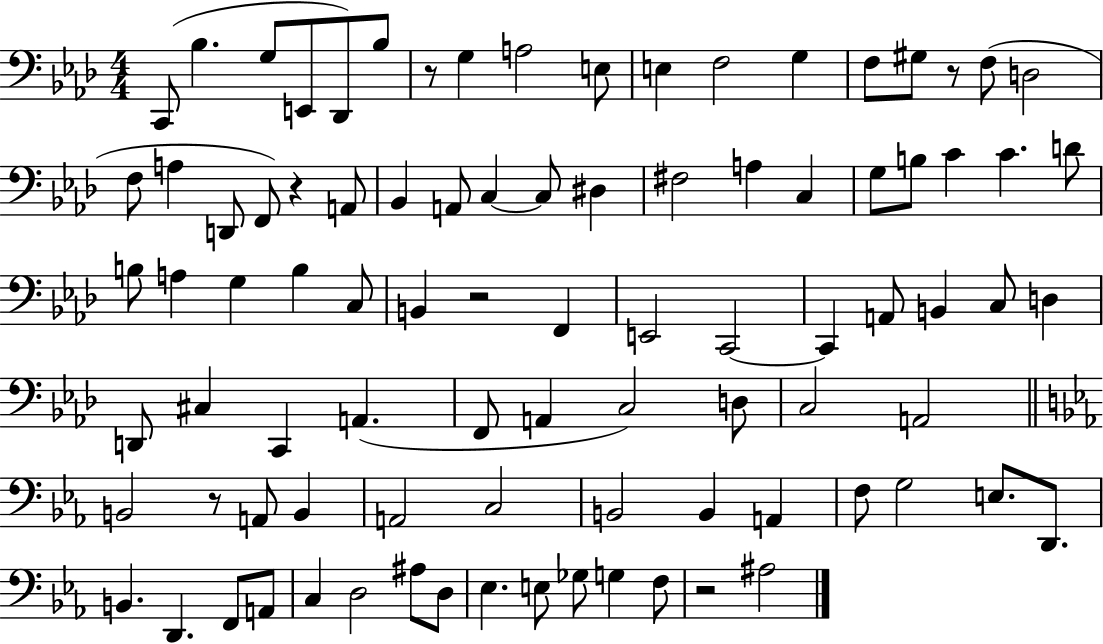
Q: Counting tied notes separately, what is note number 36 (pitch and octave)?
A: A3